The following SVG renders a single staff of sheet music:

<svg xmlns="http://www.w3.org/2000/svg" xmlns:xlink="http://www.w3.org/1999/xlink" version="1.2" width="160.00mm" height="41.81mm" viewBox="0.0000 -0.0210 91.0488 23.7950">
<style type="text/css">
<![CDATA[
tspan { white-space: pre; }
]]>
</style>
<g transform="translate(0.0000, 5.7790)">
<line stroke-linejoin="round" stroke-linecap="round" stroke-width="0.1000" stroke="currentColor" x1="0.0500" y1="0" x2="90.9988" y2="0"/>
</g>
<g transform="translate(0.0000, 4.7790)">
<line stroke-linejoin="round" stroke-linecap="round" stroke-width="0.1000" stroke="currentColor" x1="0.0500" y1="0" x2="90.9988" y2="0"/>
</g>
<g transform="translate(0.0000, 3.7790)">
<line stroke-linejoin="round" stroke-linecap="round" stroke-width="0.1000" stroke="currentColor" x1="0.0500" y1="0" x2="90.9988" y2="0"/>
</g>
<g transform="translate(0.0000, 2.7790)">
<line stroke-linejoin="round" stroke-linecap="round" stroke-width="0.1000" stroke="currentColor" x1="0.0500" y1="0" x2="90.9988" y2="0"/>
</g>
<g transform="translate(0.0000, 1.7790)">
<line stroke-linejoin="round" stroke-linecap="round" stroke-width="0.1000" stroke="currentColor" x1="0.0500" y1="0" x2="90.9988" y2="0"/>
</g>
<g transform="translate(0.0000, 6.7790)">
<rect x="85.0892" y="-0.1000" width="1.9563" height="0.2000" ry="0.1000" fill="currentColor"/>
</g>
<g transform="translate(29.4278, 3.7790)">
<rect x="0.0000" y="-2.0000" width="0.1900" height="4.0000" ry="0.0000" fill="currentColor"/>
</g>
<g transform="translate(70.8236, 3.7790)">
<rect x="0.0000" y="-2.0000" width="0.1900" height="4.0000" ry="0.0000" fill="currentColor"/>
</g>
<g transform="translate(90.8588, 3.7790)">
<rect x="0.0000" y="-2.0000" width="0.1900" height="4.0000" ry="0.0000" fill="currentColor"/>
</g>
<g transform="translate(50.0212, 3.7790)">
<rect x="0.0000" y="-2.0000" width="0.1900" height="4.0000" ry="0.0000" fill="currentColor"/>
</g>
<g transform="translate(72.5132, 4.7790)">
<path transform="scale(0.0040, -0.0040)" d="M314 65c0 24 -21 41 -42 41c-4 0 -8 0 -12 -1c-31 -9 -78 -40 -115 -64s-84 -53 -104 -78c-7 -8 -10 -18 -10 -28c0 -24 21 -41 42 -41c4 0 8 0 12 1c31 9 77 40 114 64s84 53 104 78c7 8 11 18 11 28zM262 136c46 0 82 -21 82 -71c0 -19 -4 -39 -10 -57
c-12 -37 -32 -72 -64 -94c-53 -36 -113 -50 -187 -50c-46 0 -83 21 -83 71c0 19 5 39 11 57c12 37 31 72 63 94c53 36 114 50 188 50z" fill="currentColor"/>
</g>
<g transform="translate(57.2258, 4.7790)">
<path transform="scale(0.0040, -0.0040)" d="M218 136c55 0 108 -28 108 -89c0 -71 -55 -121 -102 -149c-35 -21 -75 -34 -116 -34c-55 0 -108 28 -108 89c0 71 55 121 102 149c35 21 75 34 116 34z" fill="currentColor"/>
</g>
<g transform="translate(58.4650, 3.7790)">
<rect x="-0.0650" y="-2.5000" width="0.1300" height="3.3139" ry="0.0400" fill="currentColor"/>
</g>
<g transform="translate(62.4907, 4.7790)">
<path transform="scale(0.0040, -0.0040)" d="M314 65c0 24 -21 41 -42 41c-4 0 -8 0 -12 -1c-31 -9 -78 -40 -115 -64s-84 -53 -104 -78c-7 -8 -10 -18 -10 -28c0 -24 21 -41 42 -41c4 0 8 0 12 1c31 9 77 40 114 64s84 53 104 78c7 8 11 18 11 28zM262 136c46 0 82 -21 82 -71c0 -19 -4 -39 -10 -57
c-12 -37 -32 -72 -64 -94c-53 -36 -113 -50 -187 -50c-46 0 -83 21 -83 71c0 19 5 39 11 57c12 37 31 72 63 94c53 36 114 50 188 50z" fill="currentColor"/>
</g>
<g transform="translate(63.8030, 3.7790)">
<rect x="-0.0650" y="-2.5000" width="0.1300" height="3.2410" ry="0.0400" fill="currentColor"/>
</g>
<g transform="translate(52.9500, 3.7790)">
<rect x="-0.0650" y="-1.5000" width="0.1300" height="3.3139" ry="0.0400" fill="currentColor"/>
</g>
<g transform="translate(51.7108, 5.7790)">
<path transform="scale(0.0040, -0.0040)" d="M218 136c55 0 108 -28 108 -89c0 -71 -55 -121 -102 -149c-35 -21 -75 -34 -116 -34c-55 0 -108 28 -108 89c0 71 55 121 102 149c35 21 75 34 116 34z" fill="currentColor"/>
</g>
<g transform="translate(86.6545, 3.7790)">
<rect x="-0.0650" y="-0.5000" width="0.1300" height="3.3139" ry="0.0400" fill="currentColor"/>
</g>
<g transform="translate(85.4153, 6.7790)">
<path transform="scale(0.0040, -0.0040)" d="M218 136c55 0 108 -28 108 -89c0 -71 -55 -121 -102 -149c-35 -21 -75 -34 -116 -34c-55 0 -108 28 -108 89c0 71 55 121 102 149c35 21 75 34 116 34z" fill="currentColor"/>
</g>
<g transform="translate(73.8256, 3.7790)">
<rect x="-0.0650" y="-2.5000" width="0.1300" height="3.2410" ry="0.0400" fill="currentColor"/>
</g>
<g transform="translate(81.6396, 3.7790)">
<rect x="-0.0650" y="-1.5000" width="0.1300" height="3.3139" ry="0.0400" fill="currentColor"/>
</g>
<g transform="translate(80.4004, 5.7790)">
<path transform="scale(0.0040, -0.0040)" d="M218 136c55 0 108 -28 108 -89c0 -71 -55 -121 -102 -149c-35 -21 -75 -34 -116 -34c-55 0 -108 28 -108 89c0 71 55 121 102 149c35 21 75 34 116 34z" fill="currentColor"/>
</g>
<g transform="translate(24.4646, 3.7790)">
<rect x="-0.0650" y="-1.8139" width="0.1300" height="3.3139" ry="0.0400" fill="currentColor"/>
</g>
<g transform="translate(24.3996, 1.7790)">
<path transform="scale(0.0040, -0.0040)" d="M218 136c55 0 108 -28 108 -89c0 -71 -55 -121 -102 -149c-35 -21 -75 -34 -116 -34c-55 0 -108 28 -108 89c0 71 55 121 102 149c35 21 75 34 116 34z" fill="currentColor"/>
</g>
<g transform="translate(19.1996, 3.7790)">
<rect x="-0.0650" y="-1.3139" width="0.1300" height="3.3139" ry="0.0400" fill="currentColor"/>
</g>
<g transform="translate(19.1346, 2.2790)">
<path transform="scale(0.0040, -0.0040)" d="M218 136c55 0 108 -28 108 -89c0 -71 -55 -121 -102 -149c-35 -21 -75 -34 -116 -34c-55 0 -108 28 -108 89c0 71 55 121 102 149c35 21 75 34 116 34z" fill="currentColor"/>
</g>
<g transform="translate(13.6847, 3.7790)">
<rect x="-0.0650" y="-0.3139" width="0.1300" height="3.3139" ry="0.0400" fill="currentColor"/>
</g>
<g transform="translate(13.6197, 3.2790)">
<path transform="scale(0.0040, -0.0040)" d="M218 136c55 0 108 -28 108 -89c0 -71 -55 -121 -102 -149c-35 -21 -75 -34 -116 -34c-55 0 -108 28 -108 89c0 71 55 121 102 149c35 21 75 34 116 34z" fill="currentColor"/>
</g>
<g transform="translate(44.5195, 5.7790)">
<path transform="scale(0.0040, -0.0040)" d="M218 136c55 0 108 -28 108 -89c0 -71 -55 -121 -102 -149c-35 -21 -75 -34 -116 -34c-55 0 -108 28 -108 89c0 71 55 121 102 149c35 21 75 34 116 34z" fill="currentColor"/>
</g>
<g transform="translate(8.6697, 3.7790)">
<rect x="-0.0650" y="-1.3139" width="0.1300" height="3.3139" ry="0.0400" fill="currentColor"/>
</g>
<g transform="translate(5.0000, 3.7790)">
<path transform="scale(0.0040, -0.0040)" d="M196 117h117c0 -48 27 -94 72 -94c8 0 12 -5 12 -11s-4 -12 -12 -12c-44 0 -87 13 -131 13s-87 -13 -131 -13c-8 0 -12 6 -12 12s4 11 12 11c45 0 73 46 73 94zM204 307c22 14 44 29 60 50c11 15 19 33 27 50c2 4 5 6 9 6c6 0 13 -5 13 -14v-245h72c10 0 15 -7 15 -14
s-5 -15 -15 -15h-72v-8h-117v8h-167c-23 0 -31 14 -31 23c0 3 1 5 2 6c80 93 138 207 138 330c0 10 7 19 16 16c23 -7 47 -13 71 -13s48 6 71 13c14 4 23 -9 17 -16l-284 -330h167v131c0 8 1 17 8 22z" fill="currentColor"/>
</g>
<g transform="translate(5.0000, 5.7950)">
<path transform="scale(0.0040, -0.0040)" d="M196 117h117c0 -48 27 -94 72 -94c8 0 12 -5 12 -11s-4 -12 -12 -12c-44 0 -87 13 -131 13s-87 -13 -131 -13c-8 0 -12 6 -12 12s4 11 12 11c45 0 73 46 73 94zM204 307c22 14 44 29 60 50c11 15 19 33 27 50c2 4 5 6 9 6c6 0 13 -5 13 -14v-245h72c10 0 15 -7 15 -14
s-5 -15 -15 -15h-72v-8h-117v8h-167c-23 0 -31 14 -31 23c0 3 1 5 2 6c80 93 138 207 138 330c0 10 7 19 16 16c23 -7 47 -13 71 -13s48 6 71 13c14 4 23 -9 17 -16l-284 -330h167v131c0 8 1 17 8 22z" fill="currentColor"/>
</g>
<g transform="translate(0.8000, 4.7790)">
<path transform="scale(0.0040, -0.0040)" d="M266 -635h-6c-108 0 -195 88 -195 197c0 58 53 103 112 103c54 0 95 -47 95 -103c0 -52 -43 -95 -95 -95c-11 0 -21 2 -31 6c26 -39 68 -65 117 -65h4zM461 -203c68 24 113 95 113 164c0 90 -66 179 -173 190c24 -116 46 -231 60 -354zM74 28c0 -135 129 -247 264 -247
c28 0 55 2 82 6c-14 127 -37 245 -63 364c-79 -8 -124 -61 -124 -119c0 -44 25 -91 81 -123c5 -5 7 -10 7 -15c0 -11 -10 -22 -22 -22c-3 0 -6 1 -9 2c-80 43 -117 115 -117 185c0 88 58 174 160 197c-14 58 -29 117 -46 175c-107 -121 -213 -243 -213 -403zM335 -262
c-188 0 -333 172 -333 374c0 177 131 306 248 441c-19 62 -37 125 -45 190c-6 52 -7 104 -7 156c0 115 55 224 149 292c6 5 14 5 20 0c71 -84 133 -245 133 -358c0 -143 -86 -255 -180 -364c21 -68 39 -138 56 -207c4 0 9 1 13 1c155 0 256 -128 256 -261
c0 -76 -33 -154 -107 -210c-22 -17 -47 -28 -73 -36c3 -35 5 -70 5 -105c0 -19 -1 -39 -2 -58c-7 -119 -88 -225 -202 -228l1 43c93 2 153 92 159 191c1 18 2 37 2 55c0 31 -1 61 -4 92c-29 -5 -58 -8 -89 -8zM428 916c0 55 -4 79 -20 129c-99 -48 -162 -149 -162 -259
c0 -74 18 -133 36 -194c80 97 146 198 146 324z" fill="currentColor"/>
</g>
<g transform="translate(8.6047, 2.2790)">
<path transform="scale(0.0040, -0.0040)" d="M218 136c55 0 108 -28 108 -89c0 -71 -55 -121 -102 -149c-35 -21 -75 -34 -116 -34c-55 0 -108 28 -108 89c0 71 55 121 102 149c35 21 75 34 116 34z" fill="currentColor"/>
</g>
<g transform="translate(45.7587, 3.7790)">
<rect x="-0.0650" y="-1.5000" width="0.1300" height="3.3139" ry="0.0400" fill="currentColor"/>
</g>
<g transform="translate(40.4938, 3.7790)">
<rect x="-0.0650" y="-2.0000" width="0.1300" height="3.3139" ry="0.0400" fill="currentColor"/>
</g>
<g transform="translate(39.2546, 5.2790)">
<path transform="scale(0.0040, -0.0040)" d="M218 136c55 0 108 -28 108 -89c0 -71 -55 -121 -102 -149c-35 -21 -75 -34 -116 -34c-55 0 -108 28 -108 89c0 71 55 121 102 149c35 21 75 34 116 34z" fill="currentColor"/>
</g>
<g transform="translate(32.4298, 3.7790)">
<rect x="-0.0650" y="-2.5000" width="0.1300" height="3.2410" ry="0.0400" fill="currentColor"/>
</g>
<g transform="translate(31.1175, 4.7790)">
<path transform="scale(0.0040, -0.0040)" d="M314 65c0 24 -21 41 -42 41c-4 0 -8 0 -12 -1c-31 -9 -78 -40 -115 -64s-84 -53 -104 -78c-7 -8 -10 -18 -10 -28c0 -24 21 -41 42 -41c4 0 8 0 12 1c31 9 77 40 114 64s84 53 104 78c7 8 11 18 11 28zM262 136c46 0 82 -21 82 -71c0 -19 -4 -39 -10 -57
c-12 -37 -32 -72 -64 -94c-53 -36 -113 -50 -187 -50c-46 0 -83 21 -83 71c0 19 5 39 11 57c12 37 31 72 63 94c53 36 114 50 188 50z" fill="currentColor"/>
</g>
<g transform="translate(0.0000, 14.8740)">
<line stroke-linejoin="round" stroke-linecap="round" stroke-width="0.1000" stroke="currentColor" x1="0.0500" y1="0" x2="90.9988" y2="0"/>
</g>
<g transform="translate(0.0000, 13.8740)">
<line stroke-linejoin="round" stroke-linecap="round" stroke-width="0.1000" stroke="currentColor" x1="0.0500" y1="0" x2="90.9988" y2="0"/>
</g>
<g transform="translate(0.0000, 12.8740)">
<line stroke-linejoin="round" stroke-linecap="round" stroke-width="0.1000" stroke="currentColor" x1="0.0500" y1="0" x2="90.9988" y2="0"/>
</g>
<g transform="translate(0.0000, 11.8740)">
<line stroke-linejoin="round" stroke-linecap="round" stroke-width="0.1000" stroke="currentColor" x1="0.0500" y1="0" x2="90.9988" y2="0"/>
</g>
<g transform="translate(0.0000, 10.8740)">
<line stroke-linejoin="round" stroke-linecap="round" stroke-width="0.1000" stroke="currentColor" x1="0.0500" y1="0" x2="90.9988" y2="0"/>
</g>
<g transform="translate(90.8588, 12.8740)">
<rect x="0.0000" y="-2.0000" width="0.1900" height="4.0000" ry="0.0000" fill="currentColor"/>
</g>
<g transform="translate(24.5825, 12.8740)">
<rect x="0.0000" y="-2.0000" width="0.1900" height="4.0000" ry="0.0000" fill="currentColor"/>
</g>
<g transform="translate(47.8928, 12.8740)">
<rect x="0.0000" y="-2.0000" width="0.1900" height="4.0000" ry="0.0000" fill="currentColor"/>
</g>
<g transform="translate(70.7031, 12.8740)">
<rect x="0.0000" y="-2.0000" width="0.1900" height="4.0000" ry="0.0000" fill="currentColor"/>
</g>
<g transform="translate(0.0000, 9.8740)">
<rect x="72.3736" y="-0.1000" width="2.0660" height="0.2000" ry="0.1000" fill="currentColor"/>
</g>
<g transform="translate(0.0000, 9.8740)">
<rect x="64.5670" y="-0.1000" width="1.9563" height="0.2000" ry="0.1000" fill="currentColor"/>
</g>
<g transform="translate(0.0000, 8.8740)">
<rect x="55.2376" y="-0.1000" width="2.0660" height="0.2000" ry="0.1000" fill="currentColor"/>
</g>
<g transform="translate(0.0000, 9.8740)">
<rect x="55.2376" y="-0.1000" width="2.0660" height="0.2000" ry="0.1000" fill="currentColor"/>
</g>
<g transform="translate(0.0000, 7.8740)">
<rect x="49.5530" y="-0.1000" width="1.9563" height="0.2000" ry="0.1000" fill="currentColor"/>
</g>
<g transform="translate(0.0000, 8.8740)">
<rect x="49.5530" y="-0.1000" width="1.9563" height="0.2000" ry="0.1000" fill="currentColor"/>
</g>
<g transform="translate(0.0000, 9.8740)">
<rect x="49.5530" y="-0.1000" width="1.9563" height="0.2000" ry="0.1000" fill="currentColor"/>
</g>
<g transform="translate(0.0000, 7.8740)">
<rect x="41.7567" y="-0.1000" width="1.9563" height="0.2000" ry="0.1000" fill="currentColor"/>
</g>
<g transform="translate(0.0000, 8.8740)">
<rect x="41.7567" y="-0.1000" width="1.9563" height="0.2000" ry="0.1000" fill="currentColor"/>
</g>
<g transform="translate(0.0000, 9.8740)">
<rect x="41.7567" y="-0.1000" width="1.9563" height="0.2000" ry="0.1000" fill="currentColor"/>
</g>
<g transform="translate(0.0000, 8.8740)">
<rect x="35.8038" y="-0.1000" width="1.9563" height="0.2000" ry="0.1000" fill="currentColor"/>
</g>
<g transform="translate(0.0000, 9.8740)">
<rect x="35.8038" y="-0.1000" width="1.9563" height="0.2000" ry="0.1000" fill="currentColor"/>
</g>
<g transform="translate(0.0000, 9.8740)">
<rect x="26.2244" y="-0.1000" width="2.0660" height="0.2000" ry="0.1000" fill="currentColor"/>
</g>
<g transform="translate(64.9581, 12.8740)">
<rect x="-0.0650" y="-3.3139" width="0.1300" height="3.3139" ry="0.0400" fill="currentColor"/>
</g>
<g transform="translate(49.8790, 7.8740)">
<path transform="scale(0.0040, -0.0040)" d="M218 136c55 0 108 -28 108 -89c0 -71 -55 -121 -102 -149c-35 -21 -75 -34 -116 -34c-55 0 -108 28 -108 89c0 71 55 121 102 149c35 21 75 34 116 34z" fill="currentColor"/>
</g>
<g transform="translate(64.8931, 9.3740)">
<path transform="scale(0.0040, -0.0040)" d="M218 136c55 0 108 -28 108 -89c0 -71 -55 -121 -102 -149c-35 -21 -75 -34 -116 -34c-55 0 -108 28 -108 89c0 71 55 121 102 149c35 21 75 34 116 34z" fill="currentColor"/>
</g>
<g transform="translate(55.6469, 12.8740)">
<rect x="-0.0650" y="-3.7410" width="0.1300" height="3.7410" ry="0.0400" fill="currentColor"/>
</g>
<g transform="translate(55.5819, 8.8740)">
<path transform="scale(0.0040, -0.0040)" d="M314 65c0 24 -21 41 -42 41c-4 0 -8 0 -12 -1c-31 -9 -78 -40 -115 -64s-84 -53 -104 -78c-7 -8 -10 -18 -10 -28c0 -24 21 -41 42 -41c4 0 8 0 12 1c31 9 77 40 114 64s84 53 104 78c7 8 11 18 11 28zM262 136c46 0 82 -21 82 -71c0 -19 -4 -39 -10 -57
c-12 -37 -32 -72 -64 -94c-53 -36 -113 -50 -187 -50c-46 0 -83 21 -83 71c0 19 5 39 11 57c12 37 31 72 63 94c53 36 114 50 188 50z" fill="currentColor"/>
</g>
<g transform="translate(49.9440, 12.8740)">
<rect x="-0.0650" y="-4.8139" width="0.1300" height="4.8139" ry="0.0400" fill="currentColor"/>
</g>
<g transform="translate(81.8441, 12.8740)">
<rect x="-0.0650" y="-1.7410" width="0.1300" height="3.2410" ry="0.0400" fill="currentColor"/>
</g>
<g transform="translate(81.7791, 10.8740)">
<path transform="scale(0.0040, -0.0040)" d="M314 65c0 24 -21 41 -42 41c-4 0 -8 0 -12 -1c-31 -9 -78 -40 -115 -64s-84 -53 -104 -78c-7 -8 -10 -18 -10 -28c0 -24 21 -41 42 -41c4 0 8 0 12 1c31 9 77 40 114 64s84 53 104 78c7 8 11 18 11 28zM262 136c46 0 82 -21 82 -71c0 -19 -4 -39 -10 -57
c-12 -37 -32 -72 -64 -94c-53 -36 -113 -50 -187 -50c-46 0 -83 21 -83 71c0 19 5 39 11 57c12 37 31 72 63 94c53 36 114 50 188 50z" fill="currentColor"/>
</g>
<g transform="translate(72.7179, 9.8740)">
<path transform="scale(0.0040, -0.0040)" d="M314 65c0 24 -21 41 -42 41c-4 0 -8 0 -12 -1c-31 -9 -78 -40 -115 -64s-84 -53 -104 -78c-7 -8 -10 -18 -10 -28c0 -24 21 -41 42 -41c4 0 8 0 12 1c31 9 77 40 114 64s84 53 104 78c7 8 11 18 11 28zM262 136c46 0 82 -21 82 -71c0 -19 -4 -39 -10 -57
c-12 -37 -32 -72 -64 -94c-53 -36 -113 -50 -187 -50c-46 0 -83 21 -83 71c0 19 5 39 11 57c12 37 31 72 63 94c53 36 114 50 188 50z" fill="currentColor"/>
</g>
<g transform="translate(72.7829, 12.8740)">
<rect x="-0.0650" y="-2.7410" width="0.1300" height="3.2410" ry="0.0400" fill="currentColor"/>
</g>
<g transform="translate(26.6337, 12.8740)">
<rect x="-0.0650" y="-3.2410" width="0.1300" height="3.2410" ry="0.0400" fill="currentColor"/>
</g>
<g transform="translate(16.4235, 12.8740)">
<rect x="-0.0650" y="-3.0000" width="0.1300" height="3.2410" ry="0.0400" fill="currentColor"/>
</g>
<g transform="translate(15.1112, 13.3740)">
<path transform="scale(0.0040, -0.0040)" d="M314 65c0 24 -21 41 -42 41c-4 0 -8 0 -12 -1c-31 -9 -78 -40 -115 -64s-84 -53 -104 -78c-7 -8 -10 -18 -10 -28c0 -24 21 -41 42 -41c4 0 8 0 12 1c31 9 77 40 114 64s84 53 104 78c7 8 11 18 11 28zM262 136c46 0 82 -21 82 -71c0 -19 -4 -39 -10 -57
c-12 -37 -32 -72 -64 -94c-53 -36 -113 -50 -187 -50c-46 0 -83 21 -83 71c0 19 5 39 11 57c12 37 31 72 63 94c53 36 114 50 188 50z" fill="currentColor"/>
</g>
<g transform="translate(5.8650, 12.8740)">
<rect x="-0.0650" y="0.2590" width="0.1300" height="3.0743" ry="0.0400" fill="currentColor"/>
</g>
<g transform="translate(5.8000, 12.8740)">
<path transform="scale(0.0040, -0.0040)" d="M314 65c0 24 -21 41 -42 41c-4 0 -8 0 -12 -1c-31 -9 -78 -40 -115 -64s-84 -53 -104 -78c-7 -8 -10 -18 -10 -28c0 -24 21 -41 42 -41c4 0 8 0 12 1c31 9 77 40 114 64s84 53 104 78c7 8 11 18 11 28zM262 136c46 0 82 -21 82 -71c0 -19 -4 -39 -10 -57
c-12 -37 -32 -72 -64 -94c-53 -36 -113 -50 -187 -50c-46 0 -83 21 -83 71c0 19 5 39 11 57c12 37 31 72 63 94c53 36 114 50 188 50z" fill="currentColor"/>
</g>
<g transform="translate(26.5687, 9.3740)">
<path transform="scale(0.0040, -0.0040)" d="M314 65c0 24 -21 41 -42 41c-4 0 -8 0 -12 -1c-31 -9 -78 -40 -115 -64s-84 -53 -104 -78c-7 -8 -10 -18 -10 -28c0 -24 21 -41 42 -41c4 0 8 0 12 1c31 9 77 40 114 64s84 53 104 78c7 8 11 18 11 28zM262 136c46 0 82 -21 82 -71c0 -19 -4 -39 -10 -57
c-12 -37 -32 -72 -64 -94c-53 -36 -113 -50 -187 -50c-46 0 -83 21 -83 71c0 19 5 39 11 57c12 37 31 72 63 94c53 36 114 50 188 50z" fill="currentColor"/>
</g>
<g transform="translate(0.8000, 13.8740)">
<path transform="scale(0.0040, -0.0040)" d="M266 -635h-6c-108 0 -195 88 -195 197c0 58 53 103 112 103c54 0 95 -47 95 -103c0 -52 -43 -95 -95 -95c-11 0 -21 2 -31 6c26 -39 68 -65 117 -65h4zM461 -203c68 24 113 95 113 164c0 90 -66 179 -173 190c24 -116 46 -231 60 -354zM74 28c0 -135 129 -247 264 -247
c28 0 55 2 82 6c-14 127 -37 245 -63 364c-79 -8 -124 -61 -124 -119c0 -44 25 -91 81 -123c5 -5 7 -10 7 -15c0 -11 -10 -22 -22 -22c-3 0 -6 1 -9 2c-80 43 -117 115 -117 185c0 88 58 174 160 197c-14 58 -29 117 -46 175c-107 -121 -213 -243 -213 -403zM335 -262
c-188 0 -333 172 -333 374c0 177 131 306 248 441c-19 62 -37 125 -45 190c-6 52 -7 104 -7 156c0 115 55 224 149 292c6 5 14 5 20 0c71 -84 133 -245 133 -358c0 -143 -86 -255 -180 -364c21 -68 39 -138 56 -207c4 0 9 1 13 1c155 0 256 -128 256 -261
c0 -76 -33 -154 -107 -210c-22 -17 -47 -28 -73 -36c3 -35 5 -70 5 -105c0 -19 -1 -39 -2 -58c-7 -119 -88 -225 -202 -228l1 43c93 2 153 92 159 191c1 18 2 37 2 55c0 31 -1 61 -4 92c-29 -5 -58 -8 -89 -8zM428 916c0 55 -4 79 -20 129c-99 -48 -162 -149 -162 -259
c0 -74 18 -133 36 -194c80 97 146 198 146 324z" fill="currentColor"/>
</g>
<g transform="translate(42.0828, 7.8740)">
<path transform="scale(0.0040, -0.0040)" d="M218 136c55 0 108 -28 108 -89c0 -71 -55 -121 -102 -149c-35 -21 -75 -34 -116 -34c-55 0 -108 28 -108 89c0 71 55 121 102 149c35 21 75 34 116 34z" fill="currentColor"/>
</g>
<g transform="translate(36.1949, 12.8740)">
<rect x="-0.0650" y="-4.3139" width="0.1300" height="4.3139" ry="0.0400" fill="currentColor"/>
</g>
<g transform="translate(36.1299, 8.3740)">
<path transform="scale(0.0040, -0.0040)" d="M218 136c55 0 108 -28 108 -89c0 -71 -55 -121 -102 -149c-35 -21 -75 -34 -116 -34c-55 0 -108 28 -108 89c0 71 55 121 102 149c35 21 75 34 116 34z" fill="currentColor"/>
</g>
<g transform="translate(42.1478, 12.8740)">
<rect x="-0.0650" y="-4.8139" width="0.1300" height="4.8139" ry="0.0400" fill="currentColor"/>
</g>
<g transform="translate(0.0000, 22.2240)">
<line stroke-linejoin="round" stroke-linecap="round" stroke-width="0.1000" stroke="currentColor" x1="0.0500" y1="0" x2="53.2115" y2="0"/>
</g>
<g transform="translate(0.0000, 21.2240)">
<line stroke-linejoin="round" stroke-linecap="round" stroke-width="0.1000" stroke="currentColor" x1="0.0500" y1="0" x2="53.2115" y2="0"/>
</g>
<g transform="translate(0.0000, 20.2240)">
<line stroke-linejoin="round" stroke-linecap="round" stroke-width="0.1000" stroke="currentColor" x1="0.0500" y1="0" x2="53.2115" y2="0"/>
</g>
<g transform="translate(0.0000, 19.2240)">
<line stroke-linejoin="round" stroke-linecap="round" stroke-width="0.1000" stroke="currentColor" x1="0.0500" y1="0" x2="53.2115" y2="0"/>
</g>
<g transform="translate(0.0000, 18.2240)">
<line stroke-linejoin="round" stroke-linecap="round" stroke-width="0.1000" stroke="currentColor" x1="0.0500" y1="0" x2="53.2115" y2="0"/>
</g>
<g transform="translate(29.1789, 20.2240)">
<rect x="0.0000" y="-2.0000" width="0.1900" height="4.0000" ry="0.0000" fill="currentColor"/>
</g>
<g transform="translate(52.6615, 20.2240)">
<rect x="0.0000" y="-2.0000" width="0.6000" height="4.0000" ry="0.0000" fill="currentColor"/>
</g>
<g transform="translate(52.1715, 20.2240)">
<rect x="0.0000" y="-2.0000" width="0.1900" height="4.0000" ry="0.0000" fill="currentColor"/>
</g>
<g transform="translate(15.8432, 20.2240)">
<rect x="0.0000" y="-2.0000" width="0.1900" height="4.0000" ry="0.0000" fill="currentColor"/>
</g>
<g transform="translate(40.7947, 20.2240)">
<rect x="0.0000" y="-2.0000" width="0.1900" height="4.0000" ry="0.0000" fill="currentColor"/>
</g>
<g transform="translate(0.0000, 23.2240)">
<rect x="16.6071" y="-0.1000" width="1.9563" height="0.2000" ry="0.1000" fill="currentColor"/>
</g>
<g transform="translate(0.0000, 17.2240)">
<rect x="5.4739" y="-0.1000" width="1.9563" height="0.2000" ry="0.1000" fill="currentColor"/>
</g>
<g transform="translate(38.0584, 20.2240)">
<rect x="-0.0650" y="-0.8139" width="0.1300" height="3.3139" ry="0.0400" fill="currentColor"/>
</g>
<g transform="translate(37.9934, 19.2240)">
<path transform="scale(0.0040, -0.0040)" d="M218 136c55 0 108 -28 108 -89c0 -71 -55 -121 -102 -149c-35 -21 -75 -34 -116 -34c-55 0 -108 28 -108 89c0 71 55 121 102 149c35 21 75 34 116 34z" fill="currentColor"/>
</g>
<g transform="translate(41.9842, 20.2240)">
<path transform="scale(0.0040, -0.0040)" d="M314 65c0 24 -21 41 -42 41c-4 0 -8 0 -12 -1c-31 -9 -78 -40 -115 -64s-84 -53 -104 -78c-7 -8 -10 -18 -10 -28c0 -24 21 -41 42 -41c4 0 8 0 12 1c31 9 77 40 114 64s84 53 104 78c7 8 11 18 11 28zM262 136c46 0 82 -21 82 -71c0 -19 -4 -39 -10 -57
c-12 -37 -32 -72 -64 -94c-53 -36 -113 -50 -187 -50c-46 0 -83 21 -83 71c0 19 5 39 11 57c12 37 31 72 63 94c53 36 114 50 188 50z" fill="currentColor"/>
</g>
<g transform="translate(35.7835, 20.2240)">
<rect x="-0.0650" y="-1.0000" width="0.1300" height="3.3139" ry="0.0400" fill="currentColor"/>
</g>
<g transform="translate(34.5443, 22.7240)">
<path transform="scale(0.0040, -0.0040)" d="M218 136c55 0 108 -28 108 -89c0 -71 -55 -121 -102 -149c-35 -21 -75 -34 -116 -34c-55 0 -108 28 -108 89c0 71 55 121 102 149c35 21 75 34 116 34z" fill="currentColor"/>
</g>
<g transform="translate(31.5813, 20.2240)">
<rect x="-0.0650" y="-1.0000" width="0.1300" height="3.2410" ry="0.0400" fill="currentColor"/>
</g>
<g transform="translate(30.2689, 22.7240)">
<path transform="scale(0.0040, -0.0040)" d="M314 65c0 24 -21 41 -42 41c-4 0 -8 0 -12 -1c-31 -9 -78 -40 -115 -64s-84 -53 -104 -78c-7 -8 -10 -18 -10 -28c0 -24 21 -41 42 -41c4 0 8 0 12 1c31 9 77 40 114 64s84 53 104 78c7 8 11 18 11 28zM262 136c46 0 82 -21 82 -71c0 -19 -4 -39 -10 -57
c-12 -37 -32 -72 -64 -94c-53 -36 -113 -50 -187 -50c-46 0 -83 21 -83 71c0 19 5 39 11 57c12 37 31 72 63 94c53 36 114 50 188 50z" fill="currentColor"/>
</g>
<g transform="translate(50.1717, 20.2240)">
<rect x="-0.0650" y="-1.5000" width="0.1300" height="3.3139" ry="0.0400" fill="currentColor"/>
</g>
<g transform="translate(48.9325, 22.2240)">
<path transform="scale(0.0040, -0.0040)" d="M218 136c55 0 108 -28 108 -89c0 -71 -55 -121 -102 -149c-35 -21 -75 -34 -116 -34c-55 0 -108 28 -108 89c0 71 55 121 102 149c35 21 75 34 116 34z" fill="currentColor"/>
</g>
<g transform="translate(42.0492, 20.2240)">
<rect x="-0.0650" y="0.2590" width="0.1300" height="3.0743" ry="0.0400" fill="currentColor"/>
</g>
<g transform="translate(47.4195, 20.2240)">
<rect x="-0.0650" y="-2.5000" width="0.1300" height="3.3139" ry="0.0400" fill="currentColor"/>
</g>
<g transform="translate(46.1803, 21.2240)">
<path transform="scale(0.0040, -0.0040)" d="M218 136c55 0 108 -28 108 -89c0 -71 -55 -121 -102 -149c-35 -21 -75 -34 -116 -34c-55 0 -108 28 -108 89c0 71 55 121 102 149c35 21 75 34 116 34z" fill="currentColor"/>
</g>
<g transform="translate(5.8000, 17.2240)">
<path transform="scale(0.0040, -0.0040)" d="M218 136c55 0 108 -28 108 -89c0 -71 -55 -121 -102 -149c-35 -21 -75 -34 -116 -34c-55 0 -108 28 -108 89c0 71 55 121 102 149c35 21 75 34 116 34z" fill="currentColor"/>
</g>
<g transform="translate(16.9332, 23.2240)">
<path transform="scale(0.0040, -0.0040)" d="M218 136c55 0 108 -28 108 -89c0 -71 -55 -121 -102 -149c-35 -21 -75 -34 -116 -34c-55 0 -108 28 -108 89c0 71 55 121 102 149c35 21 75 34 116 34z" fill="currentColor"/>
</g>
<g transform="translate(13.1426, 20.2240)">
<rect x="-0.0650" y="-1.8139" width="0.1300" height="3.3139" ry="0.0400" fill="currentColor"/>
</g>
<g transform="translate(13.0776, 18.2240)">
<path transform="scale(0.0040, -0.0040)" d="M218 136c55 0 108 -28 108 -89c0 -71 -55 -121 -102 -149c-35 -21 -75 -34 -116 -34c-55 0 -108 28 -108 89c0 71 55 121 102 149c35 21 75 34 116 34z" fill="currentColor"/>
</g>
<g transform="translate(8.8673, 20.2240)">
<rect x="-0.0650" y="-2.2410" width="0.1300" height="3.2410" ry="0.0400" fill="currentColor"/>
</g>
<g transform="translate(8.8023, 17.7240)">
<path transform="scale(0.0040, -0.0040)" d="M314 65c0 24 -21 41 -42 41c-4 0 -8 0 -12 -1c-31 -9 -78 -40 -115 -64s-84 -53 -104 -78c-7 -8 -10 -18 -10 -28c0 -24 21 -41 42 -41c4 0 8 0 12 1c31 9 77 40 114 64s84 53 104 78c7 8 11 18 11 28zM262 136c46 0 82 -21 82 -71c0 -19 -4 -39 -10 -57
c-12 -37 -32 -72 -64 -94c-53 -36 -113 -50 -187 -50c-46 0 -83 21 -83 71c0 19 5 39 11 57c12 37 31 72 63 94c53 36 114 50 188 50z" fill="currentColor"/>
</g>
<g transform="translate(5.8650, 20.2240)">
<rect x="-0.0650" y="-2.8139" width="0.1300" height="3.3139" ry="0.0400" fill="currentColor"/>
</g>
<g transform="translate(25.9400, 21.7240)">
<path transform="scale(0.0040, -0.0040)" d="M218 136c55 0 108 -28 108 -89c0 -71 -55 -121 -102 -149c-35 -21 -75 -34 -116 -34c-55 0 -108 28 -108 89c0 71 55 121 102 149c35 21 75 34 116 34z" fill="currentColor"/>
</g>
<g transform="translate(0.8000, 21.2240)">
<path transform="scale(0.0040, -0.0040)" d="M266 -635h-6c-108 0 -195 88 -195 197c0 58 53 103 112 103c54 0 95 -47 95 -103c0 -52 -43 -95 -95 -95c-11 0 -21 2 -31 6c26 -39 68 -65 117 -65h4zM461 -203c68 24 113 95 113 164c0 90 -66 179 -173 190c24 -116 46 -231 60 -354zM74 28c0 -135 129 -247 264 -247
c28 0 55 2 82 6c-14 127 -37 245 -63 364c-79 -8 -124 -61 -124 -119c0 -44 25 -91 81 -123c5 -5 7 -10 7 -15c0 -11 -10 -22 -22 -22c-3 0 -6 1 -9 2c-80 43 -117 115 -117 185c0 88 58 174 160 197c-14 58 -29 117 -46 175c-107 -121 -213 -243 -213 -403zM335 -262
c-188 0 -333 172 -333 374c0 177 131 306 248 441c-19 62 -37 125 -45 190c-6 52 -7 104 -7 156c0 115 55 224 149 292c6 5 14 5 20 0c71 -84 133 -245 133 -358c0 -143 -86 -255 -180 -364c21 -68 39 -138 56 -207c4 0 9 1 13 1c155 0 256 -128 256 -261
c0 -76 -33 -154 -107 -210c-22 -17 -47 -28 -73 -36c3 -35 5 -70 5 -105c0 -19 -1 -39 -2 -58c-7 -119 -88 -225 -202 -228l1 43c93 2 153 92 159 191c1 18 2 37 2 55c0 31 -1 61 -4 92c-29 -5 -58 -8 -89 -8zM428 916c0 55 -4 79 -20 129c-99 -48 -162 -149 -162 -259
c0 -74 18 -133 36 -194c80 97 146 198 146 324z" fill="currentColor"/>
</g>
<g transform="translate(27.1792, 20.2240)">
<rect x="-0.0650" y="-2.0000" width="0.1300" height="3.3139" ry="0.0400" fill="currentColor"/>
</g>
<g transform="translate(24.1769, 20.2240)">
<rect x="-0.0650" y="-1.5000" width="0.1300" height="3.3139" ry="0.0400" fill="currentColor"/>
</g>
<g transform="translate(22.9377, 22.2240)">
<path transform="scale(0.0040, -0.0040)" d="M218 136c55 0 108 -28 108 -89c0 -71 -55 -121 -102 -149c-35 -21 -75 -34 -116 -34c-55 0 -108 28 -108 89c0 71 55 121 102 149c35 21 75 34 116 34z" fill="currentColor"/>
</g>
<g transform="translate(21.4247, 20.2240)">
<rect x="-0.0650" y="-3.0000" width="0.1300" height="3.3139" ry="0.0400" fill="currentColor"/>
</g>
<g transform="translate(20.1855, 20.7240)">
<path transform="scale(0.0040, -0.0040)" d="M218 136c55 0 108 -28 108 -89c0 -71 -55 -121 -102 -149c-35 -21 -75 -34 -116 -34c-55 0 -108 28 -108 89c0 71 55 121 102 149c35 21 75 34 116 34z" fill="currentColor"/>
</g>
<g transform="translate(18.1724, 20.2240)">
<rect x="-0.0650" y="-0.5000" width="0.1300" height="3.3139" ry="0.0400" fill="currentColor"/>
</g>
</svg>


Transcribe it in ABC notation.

X:1
T:
M:4/4
L:1/8
K:C
e2 c2 e2 f2 | G4 F2 E2 | E2 G2 G4 | G4 E2 C2 |
B4 A4 | b4 d'2 e'2 | e'2 c'4 b2 | a4 f4 |
a2 g4 f2 | C2 A2 E2 F2 | D4 D2 d2 | B4 G2 E2 |]